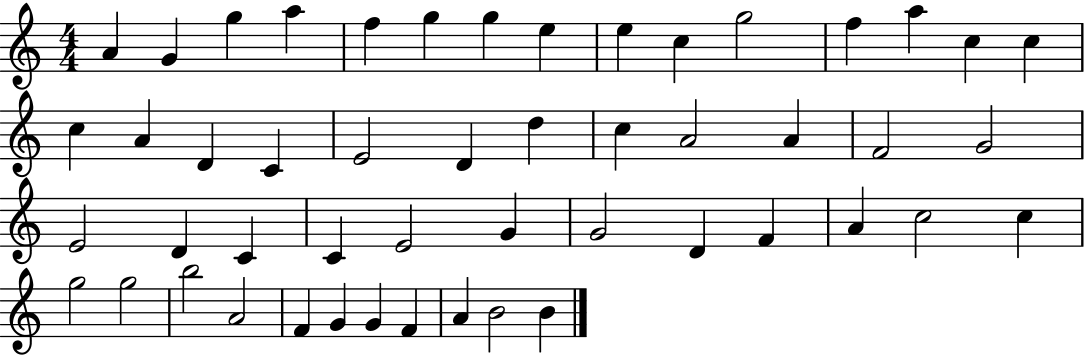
{
  \clef treble
  \numericTimeSignature
  \time 4/4
  \key c \major
  a'4 g'4 g''4 a''4 | f''4 g''4 g''4 e''4 | e''4 c''4 g''2 | f''4 a''4 c''4 c''4 | \break c''4 a'4 d'4 c'4 | e'2 d'4 d''4 | c''4 a'2 a'4 | f'2 g'2 | \break e'2 d'4 c'4 | c'4 e'2 g'4 | g'2 d'4 f'4 | a'4 c''2 c''4 | \break g''2 g''2 | b''2 a'2 | f'4 g'4 g'4 f'4 | a'4 b'2 b'4 | \break \bar "|."
}